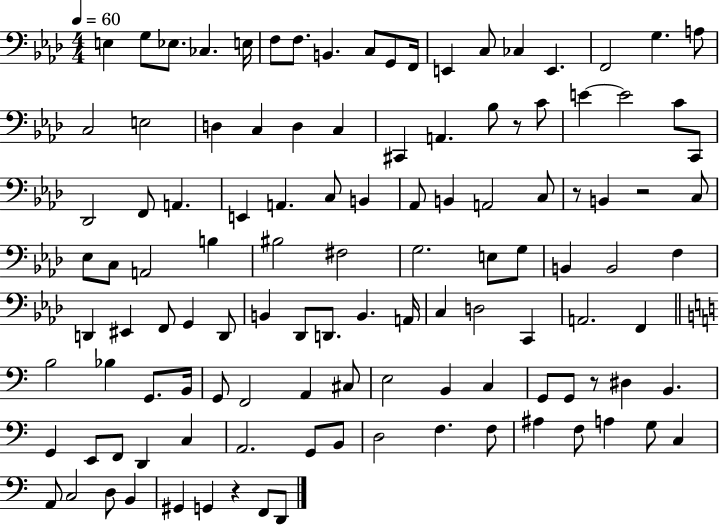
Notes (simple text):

E3/q G3/e Eb3/e. Cb3/q. E3/s F3/e F3/e. B2/q. C3/e G2/e F2/s E2/q C3/e Cb3/q E2/q. F2/h G3/q. A3/e C3/h E3/h D3/q C3/q D3/q C3/q C#2/q A2/q. Bb3/e R/e C4/e E4/q E4/h C4/e C2/e Db2/h F2/e A2/q. E2/q A2/q. C3/e B2/q Ab2/e B2/q A2/h C3/e R/e B2/q R/h C3/e Eb3/e C3/e A2/h B3/q B#3/h F#3/h G3/h. E3/e G3/e B2/q B2/h F3/q D2/q E#2/q F2/e G2/q D2/e B2/q Db2/e D2/e. B2/q. A2/s C3/q D3/h C2/q A2/h. F2/q B3/h Bb3/q G2/e. B2/s G2/e F2/h A2/q C#3/e E3/h B2/q C3/q G2/e G2/e R/e D#3/q B2/q. G2/q E2/e F2/e D2/q C3/q A2/h. G2/e B2/e D3/h F3/q. F3/e A#3/q F3/e A3/q G3/e C3/q A2/e C3/h D3/e B2/q G#2/q G2/q R/q F2/e D2/e